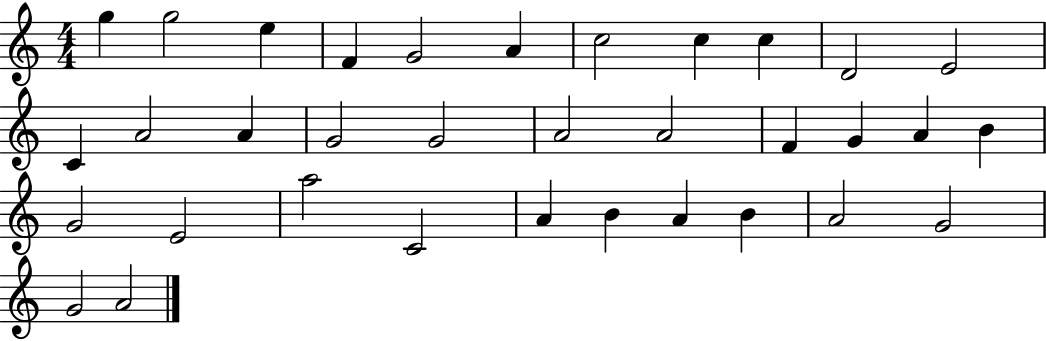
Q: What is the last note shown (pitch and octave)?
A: A4